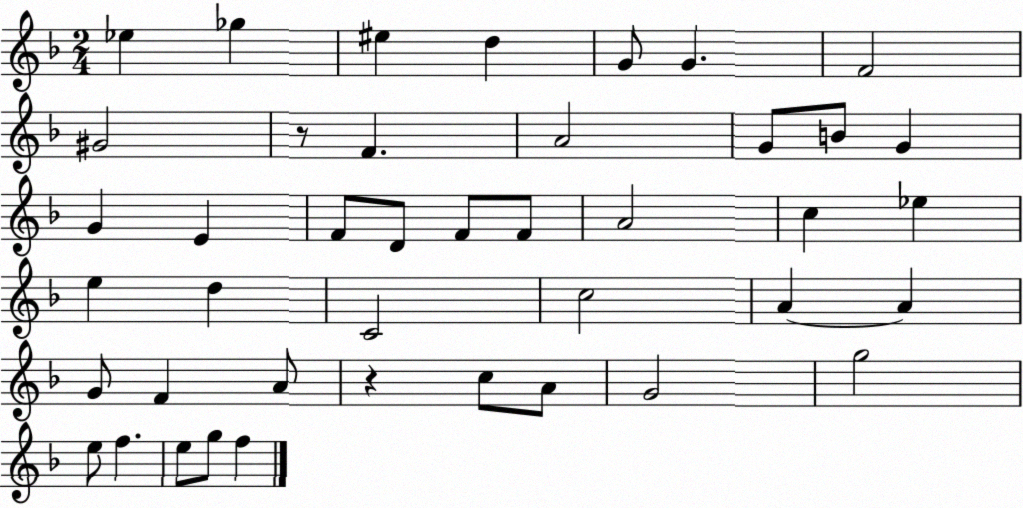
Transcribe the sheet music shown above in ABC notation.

X:1
T:
M:2/4
L:1/8
K:F
_e2 _g2 | ^e2 d2 | G G3 | F4 |
^G4 | z F3 | A4 | G =B G2 |
G2 E2 | F D F F | A4 | c2 _e2 |
e2 d2 | C4 | c4 | A2- A2 |
G F2 A | z2 c A | G4 | g4 |
e f3 | e g f2 |]